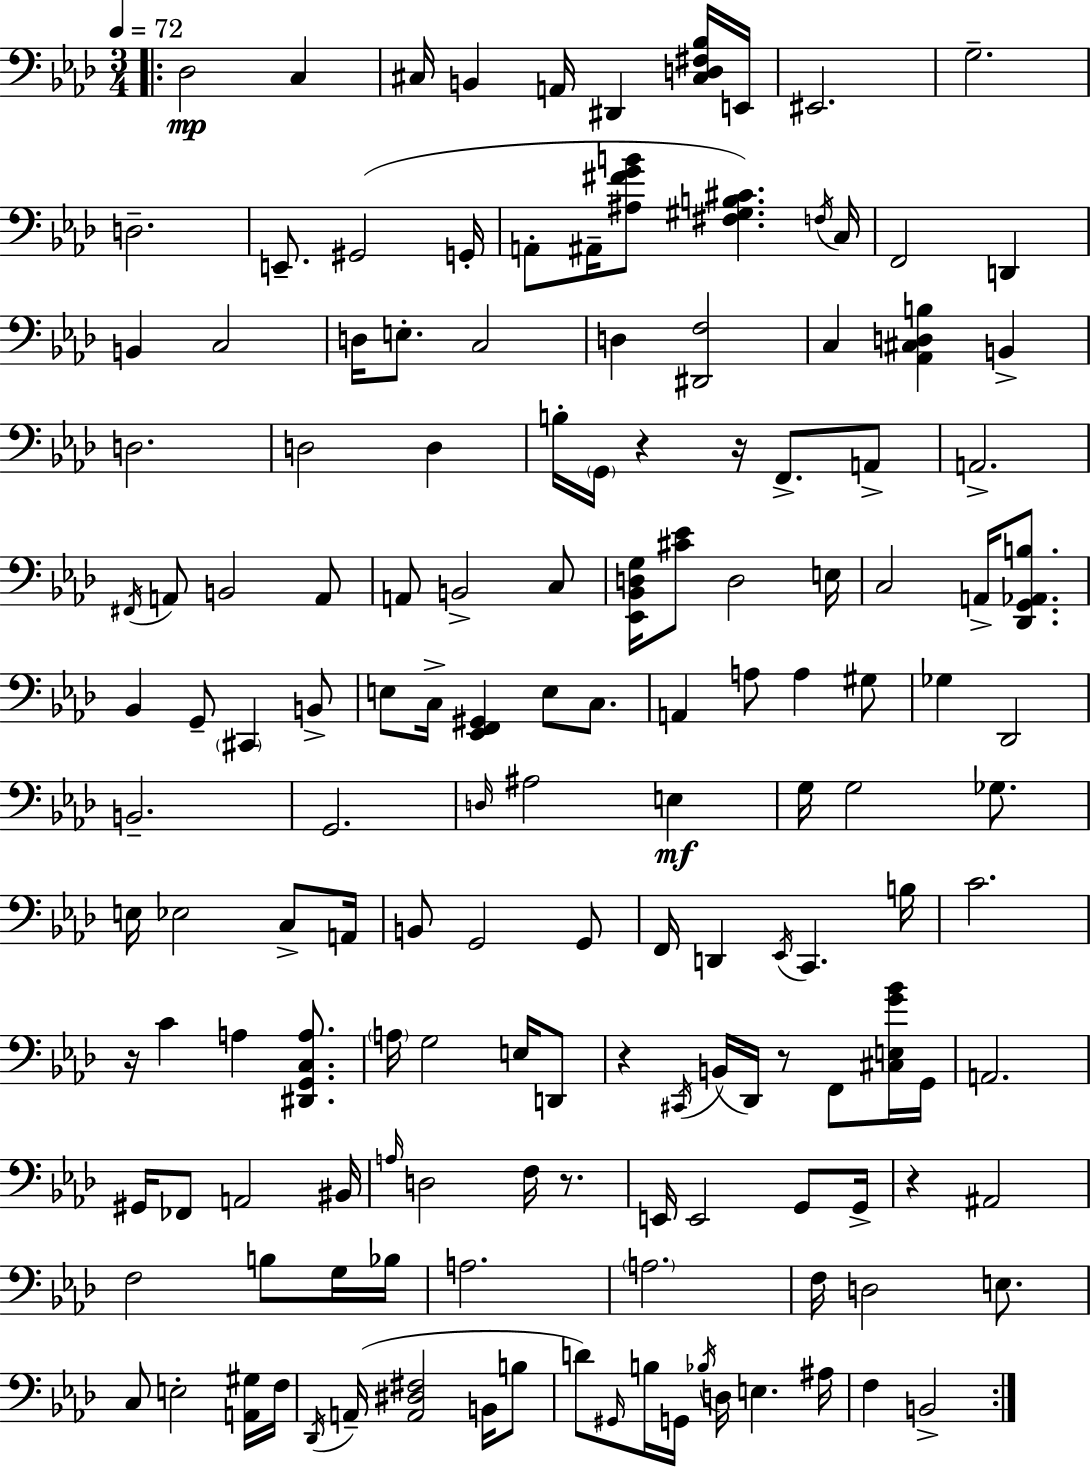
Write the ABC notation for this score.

X:1
T:
M:3/4
L:1/8
Q:1/4=72
K:Fm clef=bass
|: !mp!D,4 C,2 | ^C,/2 =B,,2 =A,,/2 ^D,,2 [^C,=D,^F,_B,]/2 =E,,/2 | ^E,,6 | !tenuto!G,6 |
!tenuto!=D,6 | !tenuto!=E,,3/2 (^G,,4 .=G,,/2 | .=A,, !tenuto!^A,,/2 [^A,^FG=B] [^F,^G,=B,^C]3) {/=F,/2} =C,/2 | F,,4 =D,,2 |
=B,,2 C,4 | =D,/2 .=E,3/2 C,4 | =D,2 [^D,,F,]4 | C,2 [A,,^C,=D,=B,]2 !accent!=B,,2 |
=D,6 | =D,4 =D,2 | .=B,/2 G,,/2 z2 z/2 !accent!F,,3/2 !accent!=A,, | !accent!=A,,6 |
{/^F,,/2} =A,, =B,,4 =A,, | =A,, !accent!=B,,4 C, | [E,,B,,=D,G,]/2 [^CE] =D,4 =E,/2 | C,4 !accent!=A,,/2 [D,,G,,_A,,=B,]3/2 |
B,,2 !tenuto!G,, ^C,,2 !accent!=B,, | =E, !accent!C,/2 [_E,,F,,^G,,]2 =E, C,3/2 | =A,,2 =A, =A,2 ^G, | _G,2 D,,4 |
!tenuto!=B,,6 | G,,6 | {=D,/2} ^A,4 !mf!=E,2 | G,/2 G,4 _G,3/2 |
=E,/2 _E,4 !accent!C, =A,,/2 | =B,, G,,4 G,, | F,,/2 =D,,2 {/E,,/2} C,,3 =B,/2 | C6 |
z/2 C2 =A,2 [^D,,G,,C,=A,]3/2 | =A,/2 G,4 =E,/2 =D,, | z2 {/^C,,/2} (=B,,/2 D,,/2) z F,, [^C,=E,G_B]/2 G,,/2 | =A,,6 |
^G,,/2 _F,, =A,,4 ^B,,/2 | {=A,/2} =D,4 F,/2 z3/2 | =E,,/2 =E,,4 G,, !accent!G,,/2 | z2 ^A,,4 |
F,4 =B, G,/2 _B,/2 | =A,6 | =A,6 | F,/2 =D,4 =E,3/2 |
C, .=E,4 [=A,,^G,]/2 F,/2 | {/D,,/2} (!tenuto!=A,,/2 [=A,,^D,^F,]4 =B,,/2 =B, | =D) {^G,,/2} =B,/2 =G,,/2 {/_B,/2} =D,/2 =E,3 ^A,/2 | F,2 !accent!=B,,4 :|